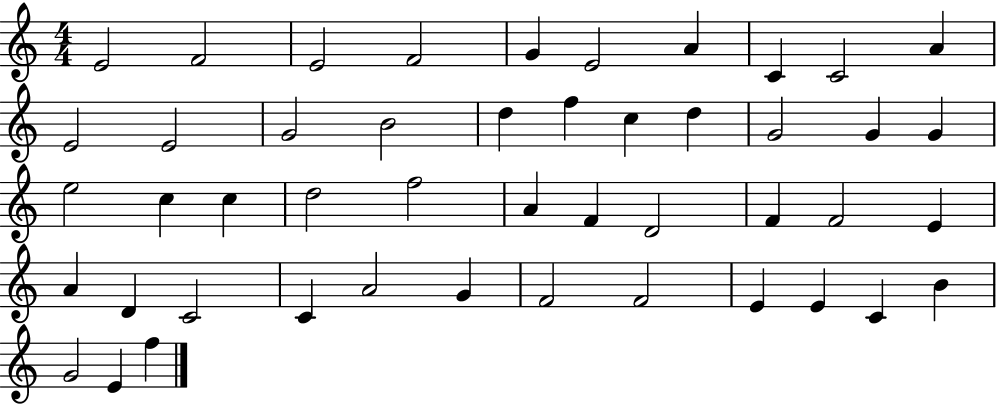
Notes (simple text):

E4/h F4/h E4/h F4/h G4/q E4/h A4/q C4/q C4/h A4/q E4/h E4/h G4/h B4/h D5/q F5/q C5/q D5/q G4/h G4/q G4/q E5/h C5/q C5/q D5/h F5/h A4/q F4/q D4/h F4/q F4/h E4/q A4/q D4/q C4/h C4/q A4/h G4/q F4/h F4/h E4/q E4/q C4/q B4/q G4/h E4/q F5/q